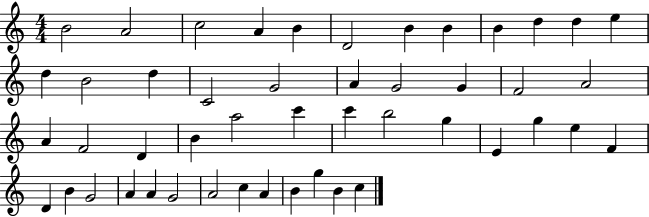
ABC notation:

X:1
T:
M:4/4
L:1/8
K:C
B4 A4 | c4 A2 B2 | D4 B2 B2 | B2 d2 d2 e2 |
d2 B4 d2 | C4 G4 | A2 G4 G2 | F4 A4 |
A2 F4 D2 | B2 a4 c'2 | c'2 b4 g2 | E2 g2 e2 F2 |
D2 B2 G4 | A2 A2 G4 | A4 c2 A2 | B2 g2 B2 c2 |]